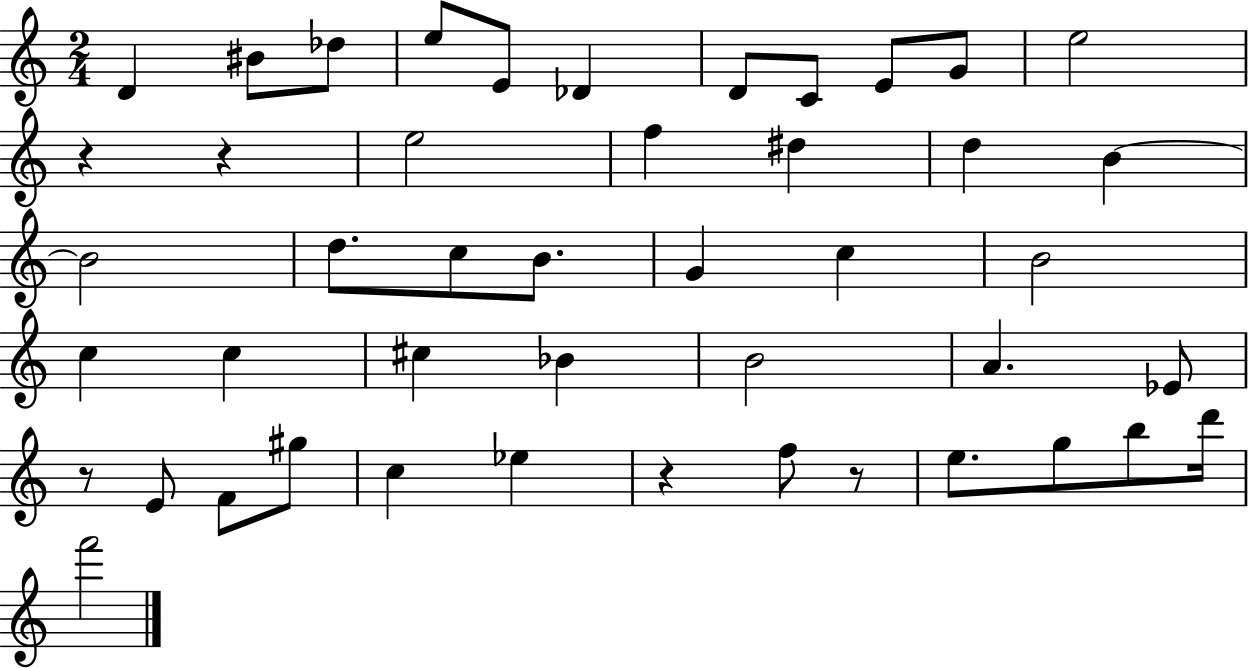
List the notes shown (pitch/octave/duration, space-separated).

D4/q B#4/e Db5/e E5/e E4/e Db4/q D4/e C4/e E4/e G4/e E5/h R/q R/q E5/h F5/q D#5/q D5/q B4/q B4/h D5/e. C5/e B4/e. G4/q C5/q B4/h C5/q C5/q C#5/q Bb4/q B4/h A4/q. Eb4/e R/e E4/e F4/e G#5/e C5/q Eb5/q R/q F5/e R/e E5/e. G5/e B5/e D6/s F6/h